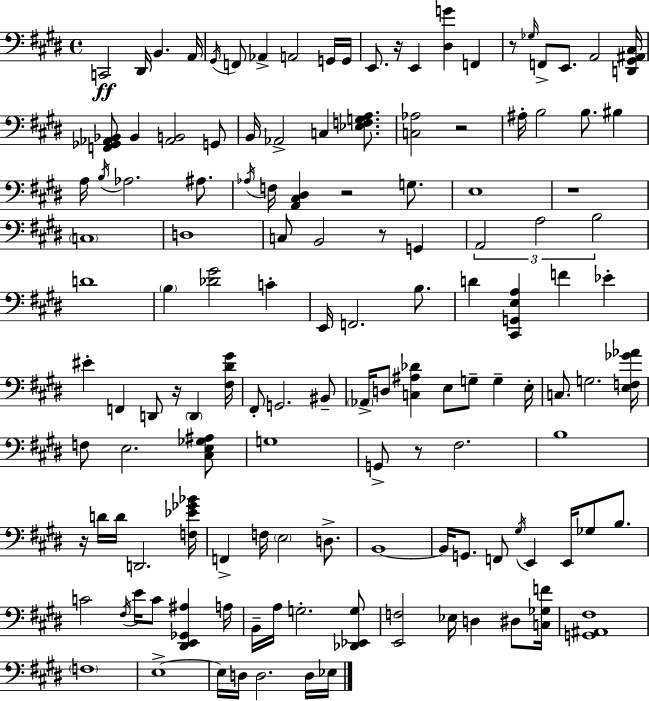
X:1
T:
M:C
L:1/8
K:E clef=bass
!ff!=C,,4 D,,/2 B,,3 A,,/2 | {/G,,/2} =F,, !accent!_A,,2 =A,,4 =G,,/2 =G,,/2 | E,,3/2 z/2 E,,2 [D,=G]2 =F,,2 | z {_G,/2} !accent!=F,, E,,3/2 A,,4 [=D,,^G,,^A,,C,]/2 |
[=F,,_G,,_A,,_B,,] _B,,2 [_A,,=B,,]4 =G,, | B,,/2 !accent!_A,,4 =C,2 [_E,=F,=G,=A,]3/2 | [=C,_A,]4 z4 | .^A,/2 B,4 B,3/2 ^B,2 |
A,/2 {/B,/2} _A,6 ^A,3/2 | {/_A,/2} =F,/2 [=A,,C,D,]2 z4 =G,3/2 | E,8 | z8 |
=C,8 | =D,8 | =C, B,,4 z =G,,2 | (3A,,4 A,4 B,4 |
=D8 | B,2 [_DG]4 .=C2 | E,,/2 =F,,6 B,3/2 | =D2 [C,,=G,,E,A,]2 =F2 ._E2 |
.^E2 =F,,2 =D,, z/2 =D,,2 [^F,^DG]/2 | .F,, =G,,6 !tenuto!^B,, | !accent!_A,,/2 =D, [=C,^A,_D]2 E, !tenuto!=G, !tenuto!=G,2 .E,/2 | =C,3/2 =G,6 [E,=F,_G_A]/2 |
=F, E,6 [C,E,_G,^A,] | =G,8 | !accent!=G,, z F,6 | B,8 |
z/2 =D/2 =D/2 =D,,6 [=F,_E_G_B]/2 | !accent!=F,,2 =F,/2 E,4 !accent!=D,3/2 | B,,8- | B,,/2 =G,,3/2 =F,, {/^G,/2} E,,2 E,,/2 _G, B,3/2 |
=C4 {/F,/2} E/2 =C [D,,E,,_G,,^A,]2 =A,/2 | !tenuto!B,,/2 A,/2 .=G,6 [_D,,_E,,=G,] | [E,,=F,]4 _E,/2 =D,2 ^D, [=C,_G,=F]/2 | [=G,,^A,,F,]8 |
=F,8 | !accent!E,8- | E,/2 =D,/2 =D,6 =D,/2 _E,/2 |]